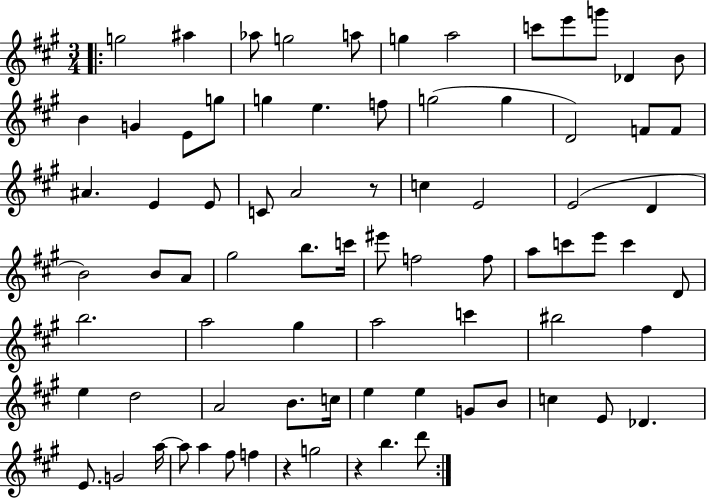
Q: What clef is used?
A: treble